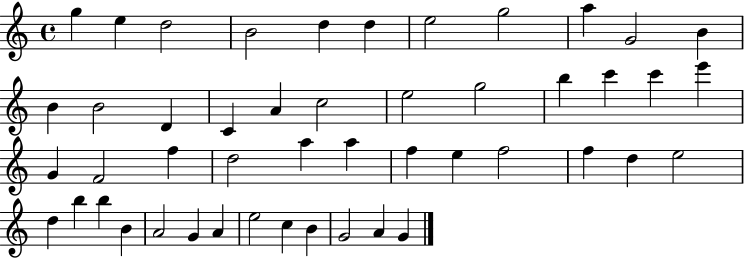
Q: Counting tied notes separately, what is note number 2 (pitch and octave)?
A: E5